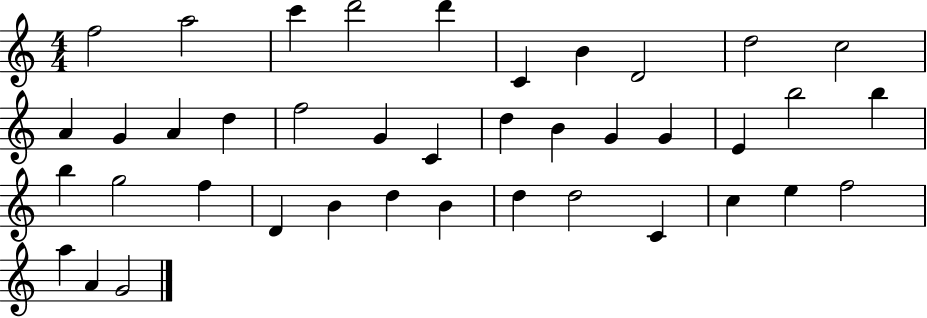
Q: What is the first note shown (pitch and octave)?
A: F5